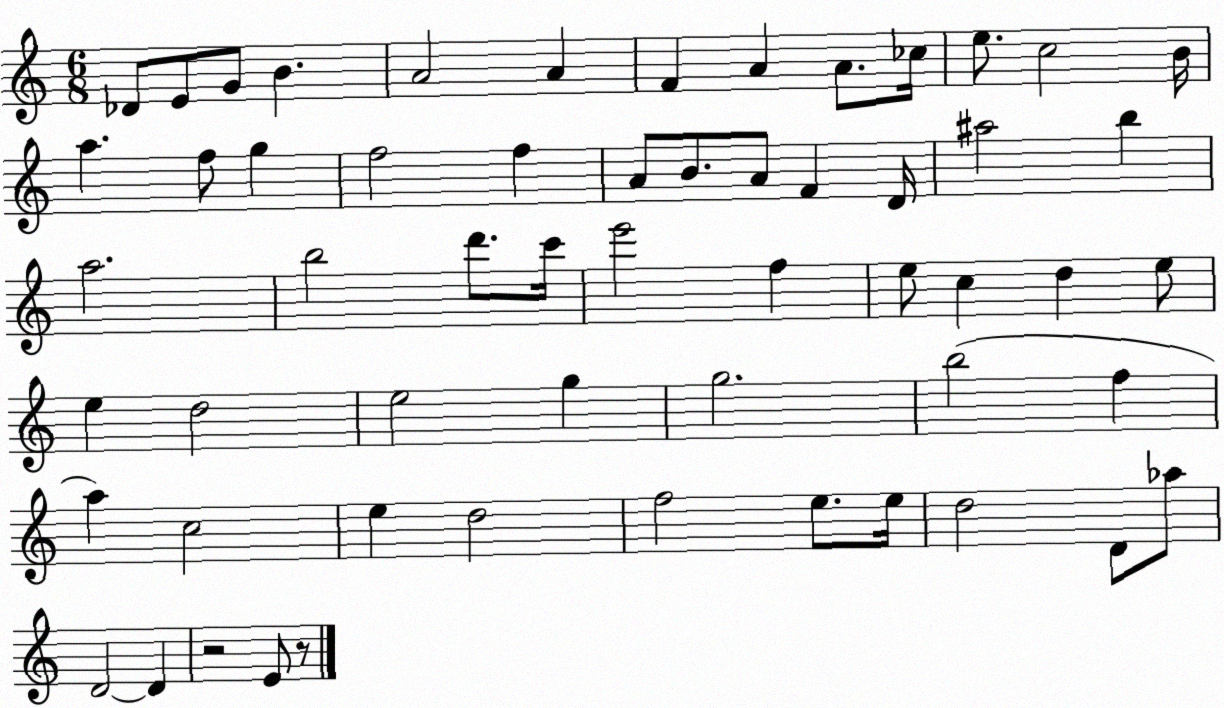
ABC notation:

X:1
T:
M:6/8
L:1/8
K:C
_D E G B3 | A4 A2 | F2 A2 A3/2 _c/2 | e3/2 c4 B/2 |
a3 f g2 | f4 f2 | A B3/2 A F2 D/2 | ^a4 b2 |
a6 | b4 d'3/2 c'/2 | e'4 f2 | e c2 d2 e |
e2 d4 | e4 g2 | g6 | (b4 f2 |
a2) c4 | e2 d4 | f4 e3/2 e/2 | d4 D _a |
D4- D2 | z4 E z |]